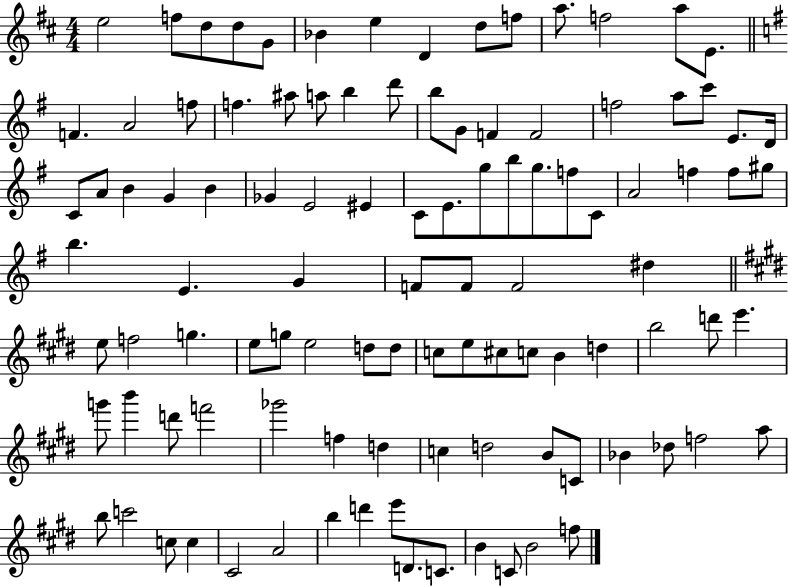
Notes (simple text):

E5/h F5/e D5/e D5/e G4/e Bb4/q E5/q D4/q D5/e F5/e A5/e. F5/h A5/e E4/e. F4/q. A4/h F5/e F5/q. A#5/e A5/e B5/q D6/e B5/e G4/e F4/q F4/h F5/h A5/e C6/e E4/e. D4/s C4/e A4/e B4/q G4/q B4/q Gb4/q E4/h E#4/q C4/e E4/e. G5/e B5/e G5/e. F5/e C4/e A4/h F5/q F5/e G#5/e B5/q. E4/q. G4/q F4/e F4/e F4/h D#5/q E5/e F5/h G5/q. E5/e G5/e E5/h D5/e D5/e C5/e E5/e C#5/e C5/e B4/q D5/q B5/h D6/e E6/q. G6/e B6/q D6/e F6/h Gb6/h F5/q D5/q C5/q D5/h B4/e C4/e Bb4/q Db5/e F5/h A5/e B5/e C6/h C5/e C5/q C#4/h A4/h B5/q D6/q E6/e D4/e. C4/e. B4/q C4/e B4/h F5/e